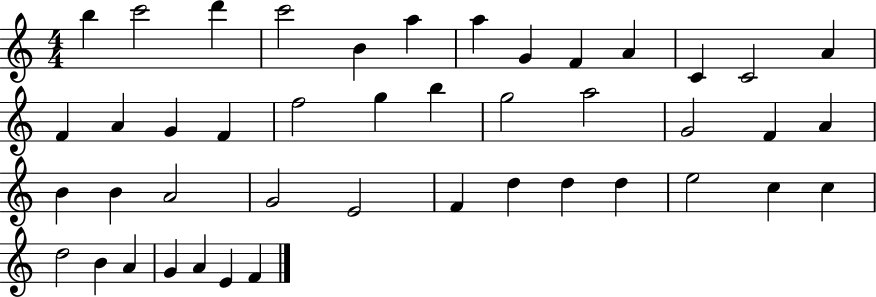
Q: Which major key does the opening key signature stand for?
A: C major